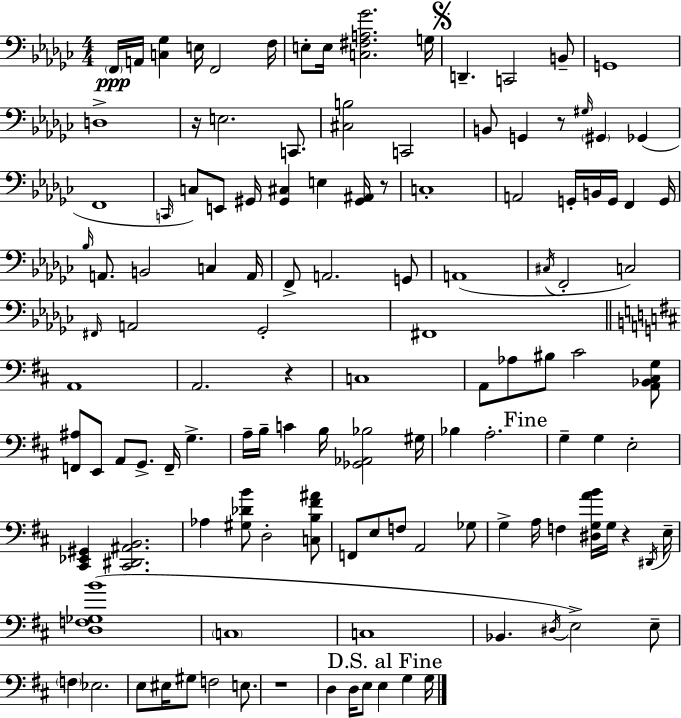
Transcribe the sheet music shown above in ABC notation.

X:1
T:
M:4/4
L:1/8
K:Ebm clef=bass
!ppp!F,,/2 =A,,/2 [=C,G,]2 =E,/2 F,,4 F,/2 | .=E, =E,/2 [=C,^F,=A,G]6 =G,/2 !segno!| !tenuto!=D,,3 =C,,4 !tenuto!=B,, | =G,,8 |
!accent!=D,8 | z/2 =E,6 =C,,3/2 | [^C,=B,]4 =C,,4 | =B,, =G,,2 z {^G,/2} ^G,,2 (_G,,2 |
F,,8 | {=C,,/2} =C,) =E,, ^G,,/2 [^G,,^C,]2 =E,2 [^G,,^A,,]/2 z | .=C,8 | =A,,4 .=G,,/2 =B,,/2 =G,,/2 F,,2 =G,,/2 |
{B,/2} =A,,3/2 =B,,4 =C,2 =A,,/2 | !accent!F,, =A,,6 =G,, | (=A,,8 | {/^C,/2} .F,,4 =C,4) |
{^F,,/2} =A,,4 .G,,4 | ^F,,8 ||
K:D clef=bass
A,,8 | A,,6 z2 | =C,8 | A,, _A, ^B, C4 [=A,,_B,,C,G,] |
[=F,,^A,] E,, =A,, !accent!G,,3/2 !tenuto!=F,,/2 !accent!G,3 | !tenuto!A,/2 !tenuto!B,/2 =C2 B,/2 [_G,,_A,,_B,]4 ^G,/2 | _B,2 .A,6 "^Fine"| !tenuto!G,2 G,2 .E,4 |
[C,,_E,,^G,,]2 [C,,^D,,^A,,B,,]6 | _A,2 [^G,_DB] .=D,4 [=C,B,F^A] | =F,, E, =F, A,,4 _G, | !accent!G,2 A,/2 =F,2 [^D,G,AB]/2 G,/2 z2 {/^D,,/2} !tenuto!E,/2 |
([D,=F,_G,B]8 | =C,8 | =C,8 | _B,,3 {/^D,/2} !accent!E,4) !tenuto!E, |
=F,2 _E,6 | E, ^E,/2 ^G, =F,4 =E,3/2 | z8 | D,2 D,/2 E, E,2 G,2 G,/2 "^D.S. al Fine"|]